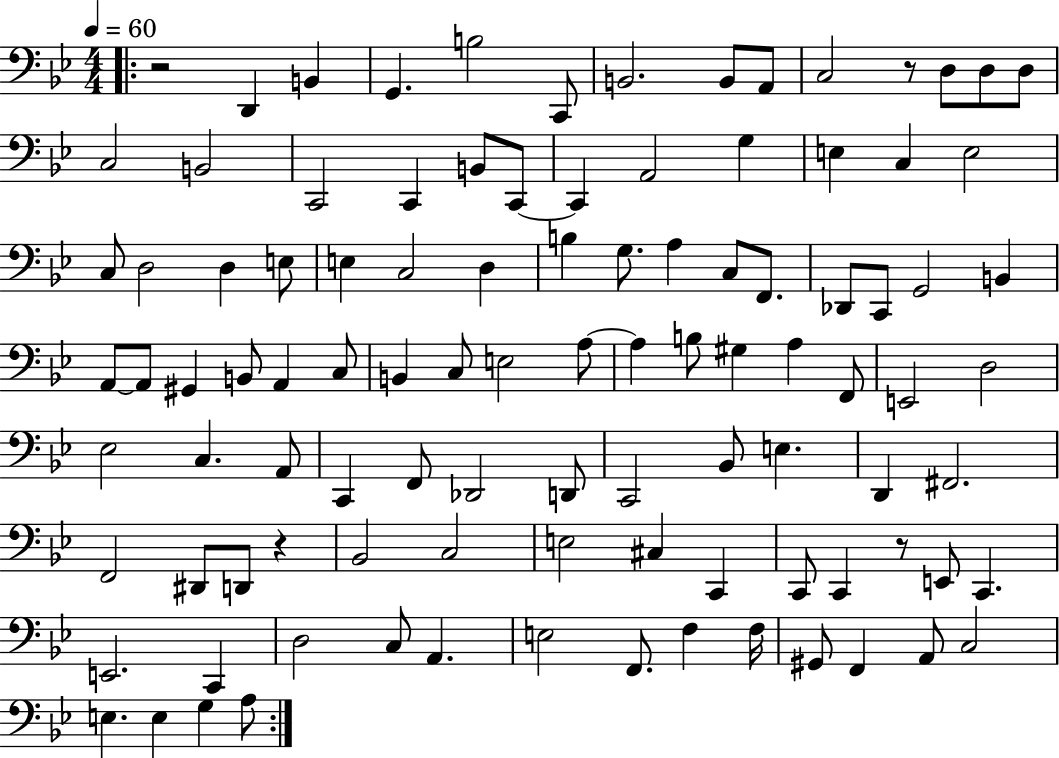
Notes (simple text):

R/h D2/q B2/q G2/q. B3/h C2/e B2/h. B2/e A2/e C3/h R/e D3/e D3/e D3/e C3/h B2/h C2/h C2/q B2/e C2/e C2/q A2/h G3/q E3/q C3/q E3/h C3/e D3/h D3/q E3/e E3/q C3/h D3/q B3/q G3/e. A3/q C3/e F2/e. Db2/e C2/e G2/h B2/q A2/e A2/e G#2/q B2/e A2/q C3/e B2/q C3/e E3/h A3/e A3/q B3/e G#3/q A3/q F2/e E2/h D3/h Eb3/h C3/q. A2/e C2/q F2/e Db2/h D2/e C2/h Bb2/e E3/q. D2/q F#2/h. F2/h D#2/e D2/e R/q Bb2/h C3/h E3/h C#3/q C2/q C2/e C2/q R/e E2/e C2/q. E2/h. C2/q D3/h C3/e A2/q. E3/h F2/e. F3/q F3/s G#2/e F2/q A2/e C3/h E3/q. E3/q G3/q A3/e